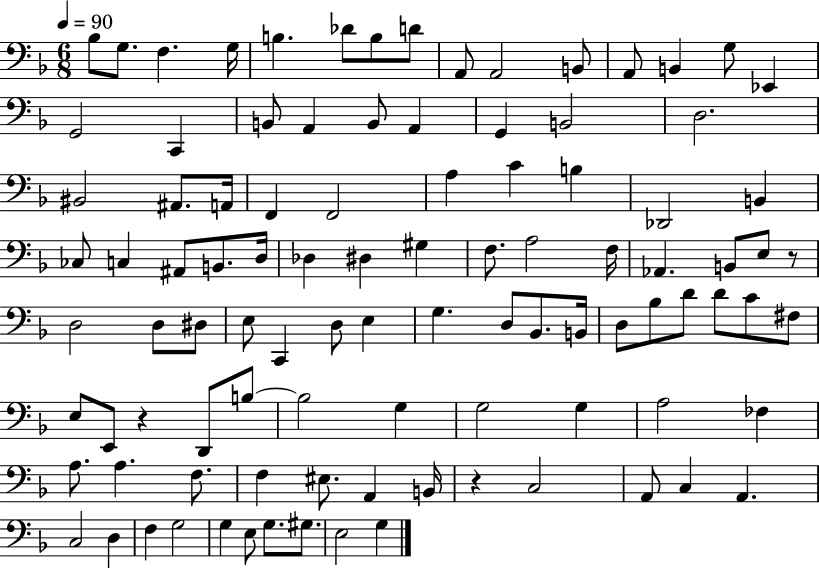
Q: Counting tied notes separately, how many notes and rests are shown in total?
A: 99